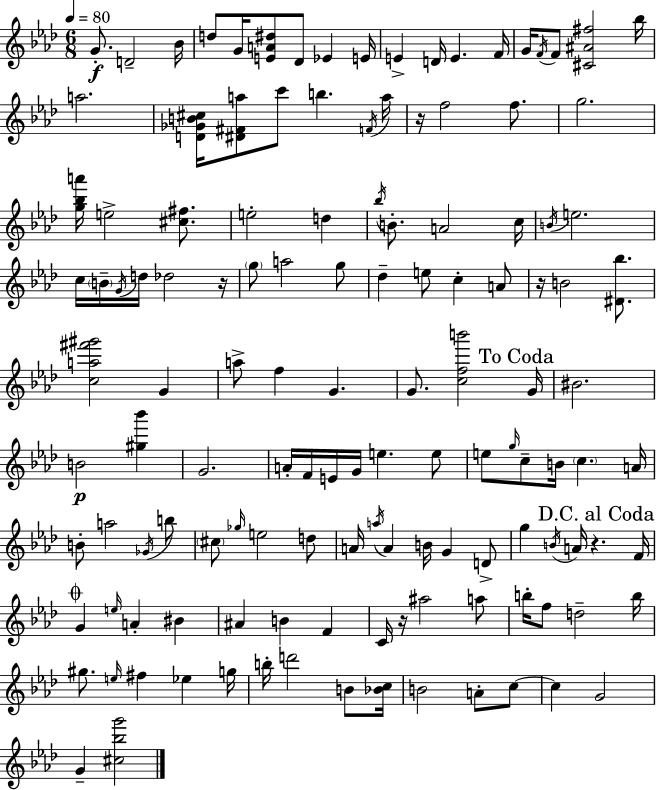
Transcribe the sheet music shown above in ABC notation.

X:1
T:
M:6/8
L:1/8
Q:1/4=80
K:Fm
!f!.G3/2 !tenuto!=D4 B/2 | =d G/2 [=E=A^d] _D _E2 =E/2 | !accent!=E2 =D/2 =E3 F/2 | G/2 {/F/2} F [^C^A^f]4 b/2 |
=a6 | [=D_G=B^c]/2 [^D^F=a] =c' =b3 {/=F/2} =a/2 | z/2 f4 f3/2 | g6 |
[gb=a']/2 !accent!=e4 [^c^f]3/2 | .=e4 =d2 | {/b/2} .=B3/2 =A4 c/2 | {/=B/2} =e6 |
c/2 !tenuto!=B/2 {/G/2} =d/2 _d4 z/2 | g =a4 g | !tenuto!d2 =e .c2 =A | z/2 =B4 [^D_b]3/2 |
[c=a^f'^g']4 =G2 | !accent!=a f2 G3 | G3/2 [cf=b']4 G/2 "^To Coda"| ^B6 |
!p!=B4 [^g_b']2 | G6 | .=A/2 F/2 =E/2 G/2 =e3 =e | =e {g/2} !tenuto!c =B/2 c3 =A/2 |
.=B =a4 {/_G/2} =b | ^c {_g/2} =e4 =d | =A/2 {/=a/2} =A2 =B/2 G2 !accent!=D | g2 {/=B/2} =A/2 z3 F/2 "^D.C. al Coda"|
!coda!G2 {=e/2} .=A2 ^B2 | ^A2 =B2 F2 | C/2 z/2 ^a4 =a | .=b/2 f !tenuto!=d4 =b/2 |
^g3/2 {=e/2} ^f2 _e2 =g/2 | .=b/2 =d'4 =B [_Bc]/2 | =B4 .=A c- | c2 G4 |
!tenuto!G2 [^cbg']4 |]